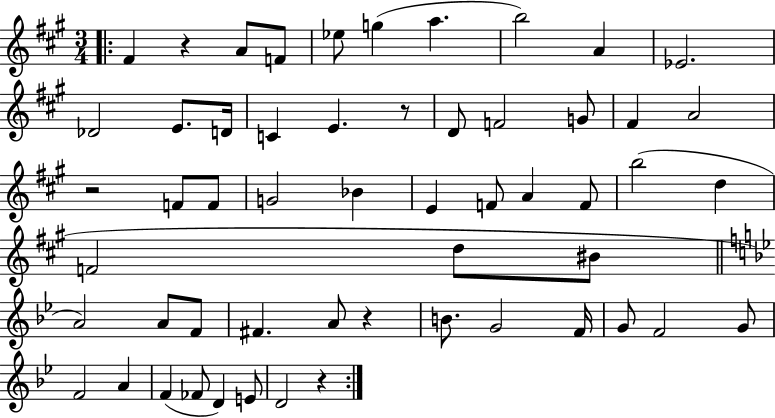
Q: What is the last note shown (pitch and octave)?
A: D4